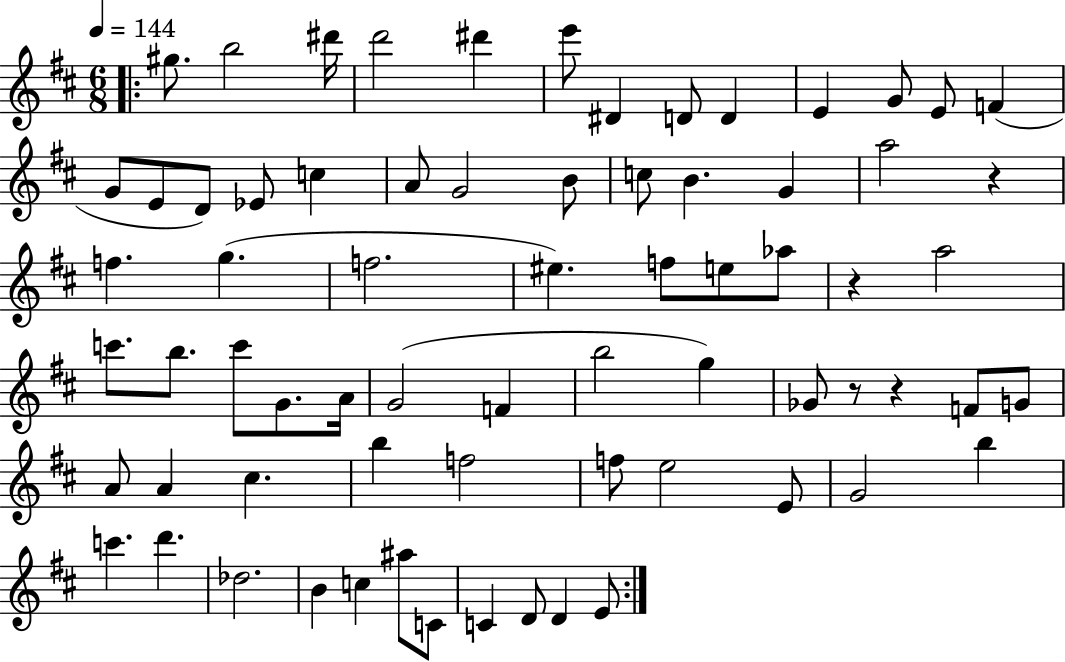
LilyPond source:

{
  \clef treble
  \numericTimeSignature
  \time 6/8
  \key d \major
  \tempo 4 = 144
  \repeat volta 2 { \bar ".|:" gis''8. b''2 dis'''16 | d'''2 dis'''4 | e'''8 dis'4 d'8 d'4 | e'4 g'8 e'8 f'4( | \break g'8 e'8 d'8) ees'8 c''4 | a'8 g'2 b'8 | c''8 b'4. g'4 | a''2 r4 | \break f''4. g''4.( | f''2. | eis''4.) f''8 e''8 aes''8 | r4 a''2 | \break c'''8. b''8. c'''8 g'8. a'16 | g'2( f'4 | b''2 g''4) | ges'8 r8 r4 f'8 g'8 | \break a'8 a'4 cis''4. | b''4 f''2 | f''8 e''2 e'8 | g'2 b''4 | \break c'''4. d'''4. | des''2. | b'4 c''4 ais''8 c'8 | c'4 d'8 d'4 e'8 | \break }
}